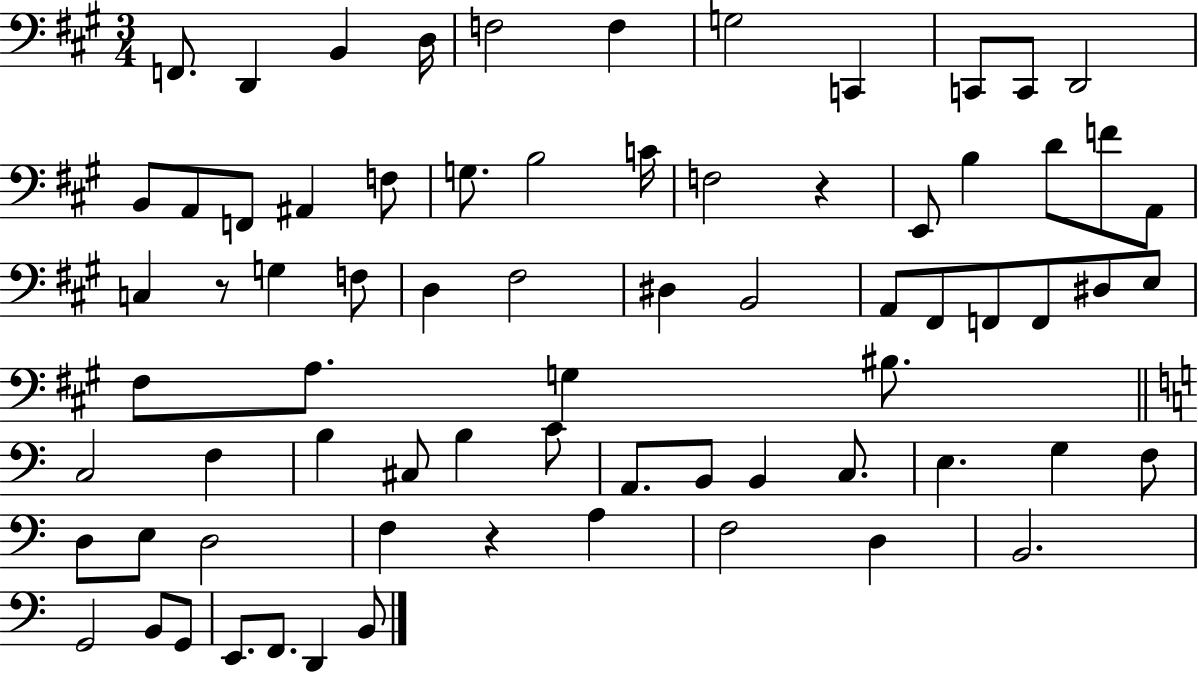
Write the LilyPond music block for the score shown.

{
  \clef bass
  \numericTimeSignature
  \time 3/4
  \key a \major
  f,8. d,4 b,4 d16 | f2 f4 | g2 c,4 | c,8 c,8 d,2 | \break b,8 a,8 f,8 ais,4 f8 | g8. b2 c'16 | f2 r4 | e,8 b4 d'8 f'8 a,8 | \break c4 r8 g4 f8 | d4 fis2 | dis4 b,2 | a,8 fis,8 f,8 f,8 dis8 e8 | \break fis8 a8. g4 bis8. | \bar "||" \break \key c \major c2 f4 | b4 cis8 b4 c'8 | a,8. b,8 b,4 c8. | e4. g4 f8 | \break d8 e8 d2 | f4 r4 a4 | f2 d4 | b,2. | \break g,2 b,8 g,8 | e,8. f,8. d,4 b,8 | \bar "|."
}